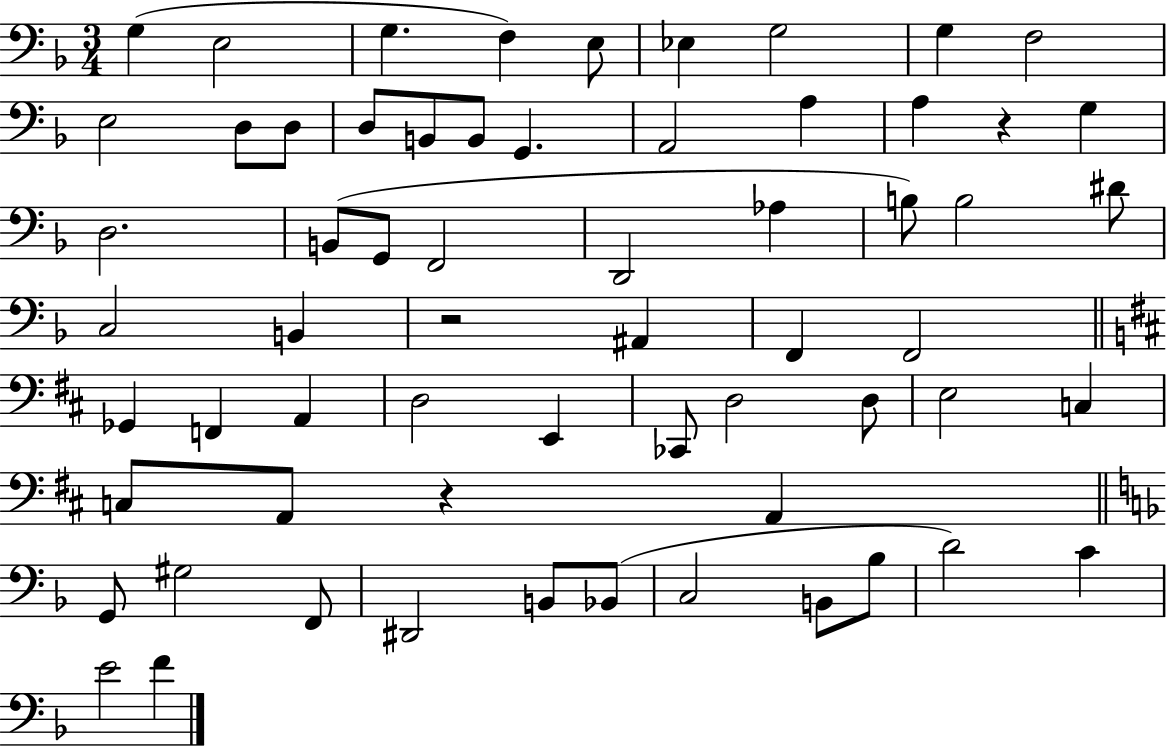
X:1
T:
M:3/4
L:1/8
K:F clef=bass
(G,2 E,4 | G,3 F,2) E, | _E,2 G,4 | G,2 F,4 |
E,4 D, D, | D, =B,, =B,, G,,3 | A,,4 A,2 | A,2 z2 G,2 |
D,6 | (=B,, G,, F,,4 | D,,4 _A,2 | =B,) =B,4 ^D |
C,4 =B,,2 | z4 ^A,,2 | F,,2 F,,4 ||
K:Bm clef=bass
_G,,2 =F,,2 A,,2 | D,4 E,,2 | _C,, D,4 D, | E,4 =C,2 |
=C, A,, z2 A,,2 ||
K:F clef=bass
G,, ^G,4 F,, | ^D,,4 =B,, (_B,, | C,4 =B,, _B, | D4) C2 |
E4 F2 |]